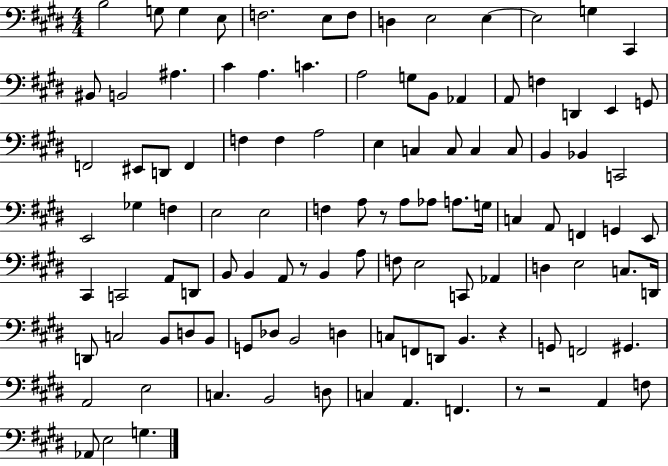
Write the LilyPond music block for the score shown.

{
  \clef bass
  \numericTimeSignature
  \time 4/4
  \key e \major
  b2 g8 g4 e8 | f2. e8 f8 | d4 e2 e4~ | e2 g4 cis,4 | \break bis,8 b,2 ais4. | cis'4 a4. c'4. | a2 g8 b,8 aes,4 | a,8 f4 d,4 e,4 g,8 | \break f,2 eis,8 d,8 f,4 | f4 f4 a2 | e4 c4 c8 c4 c8 | b,4 bes,4 c,2 | \break e,2 ges4 f4 | e2 e2 | f4 a8 r8 a8 aes8 a8. g16 | c4 a,8 f,4 g,4 e,8 | \break cis,4 c,2 a,8 d,8 | b,8 b,4 a,8 r8 b,4 a8 | f8 e2 c,8 aes,4 | d4 e2 c8. d,16 | \break d,8 c2 b,8 d8 b,8 | g,8 des8 b,2 d4 | c8 f,8 d,8 b,4. r4 | g,8 f,2 gis,4. | \break a,2 e2 | c4. b,2 d8 | c4 a,4. f,4. | r8 r2 a,4 f8 | \break aes,8 e2 g4. | \bar "|."
}